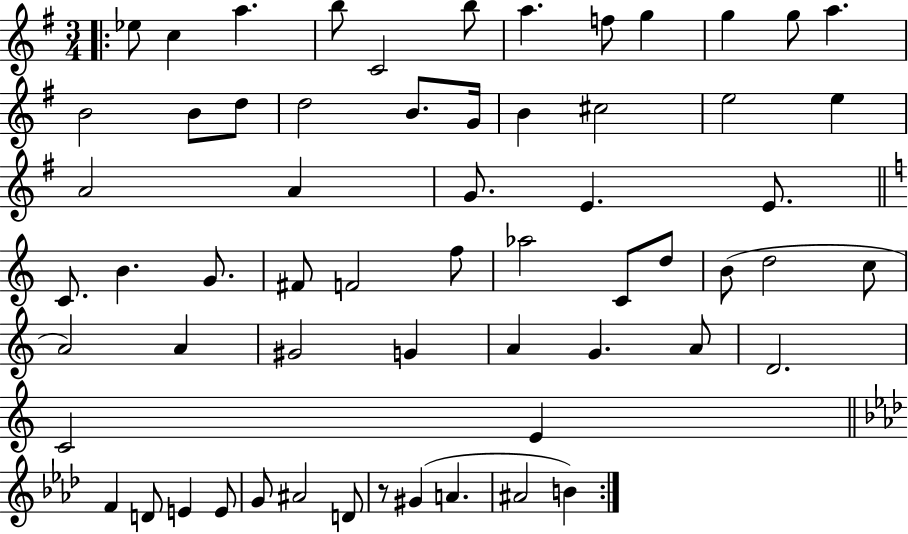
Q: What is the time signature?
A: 3/4